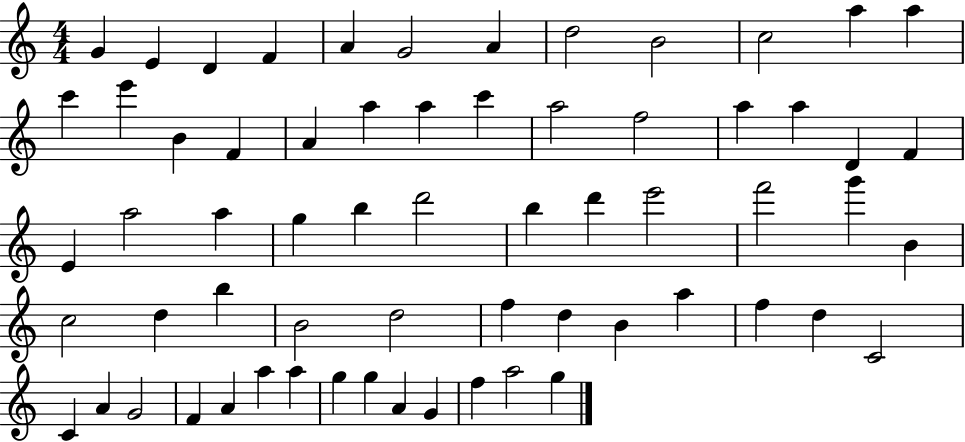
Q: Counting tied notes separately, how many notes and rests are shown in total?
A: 64